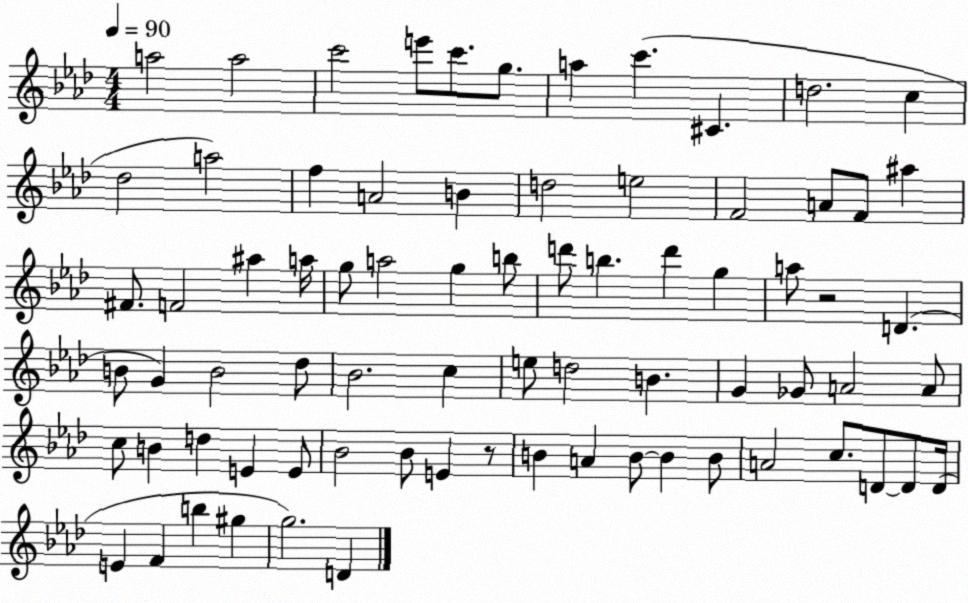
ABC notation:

X:1
T:
M:4/4
L:1/8
Q:1/4=90
K:Ab
=a4 =a4 | c'4 =e' c'3/2 g3/2 | =a2 (c'3 ^C3 | =d6 c2 |
d4 =a4) | f2 =A4 =B2 | =d4 =e4 | F4 =A F ^a2 |
^F3/2 =F4 ^a2 =a/2 | g =a4 g2 =b | =d' =b3 =d'2 g2 | =a z4 (=D3 |
=B G2) =B4 d | B6 c2 | =e =d4 =B3 | G2 _G =A4 =A |
c =B2 =d2 =E2 =E | B4 B =E2 z | =B2 =A2 =B- =B2 =B | =A4 c3/2 =D- =D (=D/2 |
=E2 F2 =b2 ^g2 | g6) =D2 |]